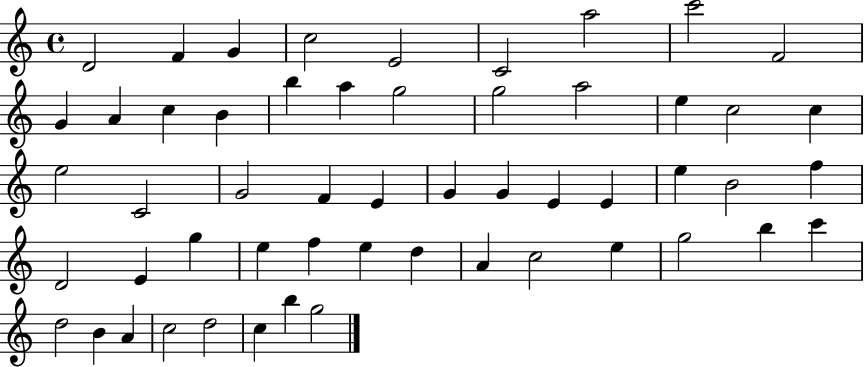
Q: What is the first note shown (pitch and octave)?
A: D4